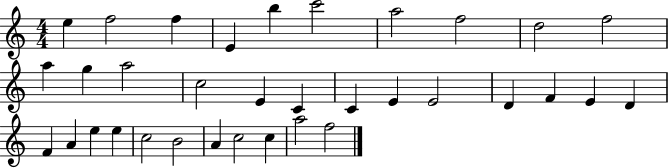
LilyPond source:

{
  \clef treble
  \numericTimeSignature
  \time 4/4
  \key c \major
  e''4 f''2 f''4 | e'4 b''4 c'''2 | a''2 f''2 | d''2 f''2 | \break a''4 g''4 a''2 | c''2 e'4 c'4 | c'4 e'4 e'2 | d'4 f'4 e'4 d'4 | \break f'4 a'4 e''4 e''4 | c''2 b'2 | a'4 c''2 c''4 | a''2 f''2 | \break \bar "|."
}